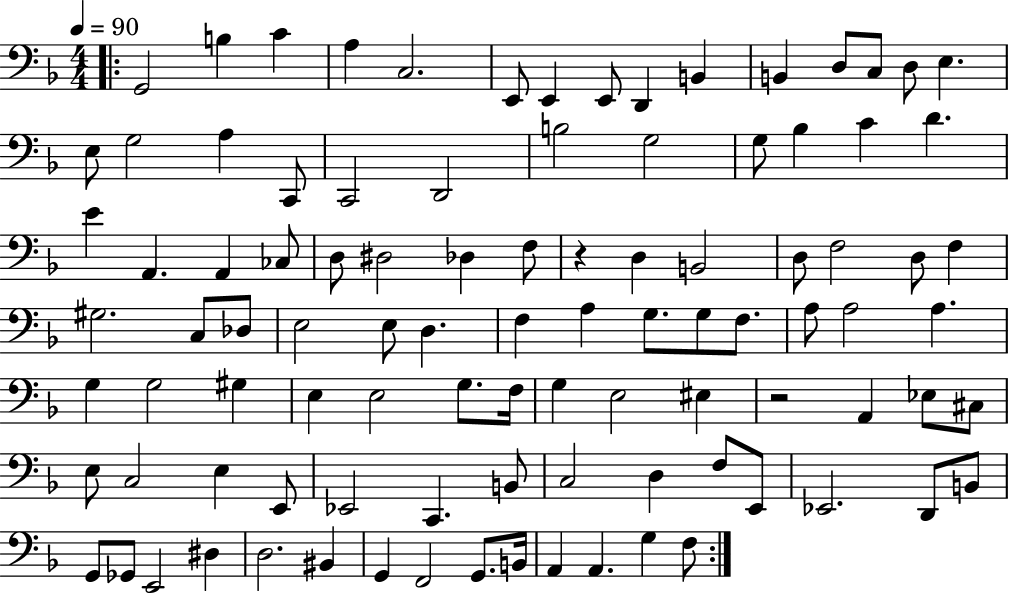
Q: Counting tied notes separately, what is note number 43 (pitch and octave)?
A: C3